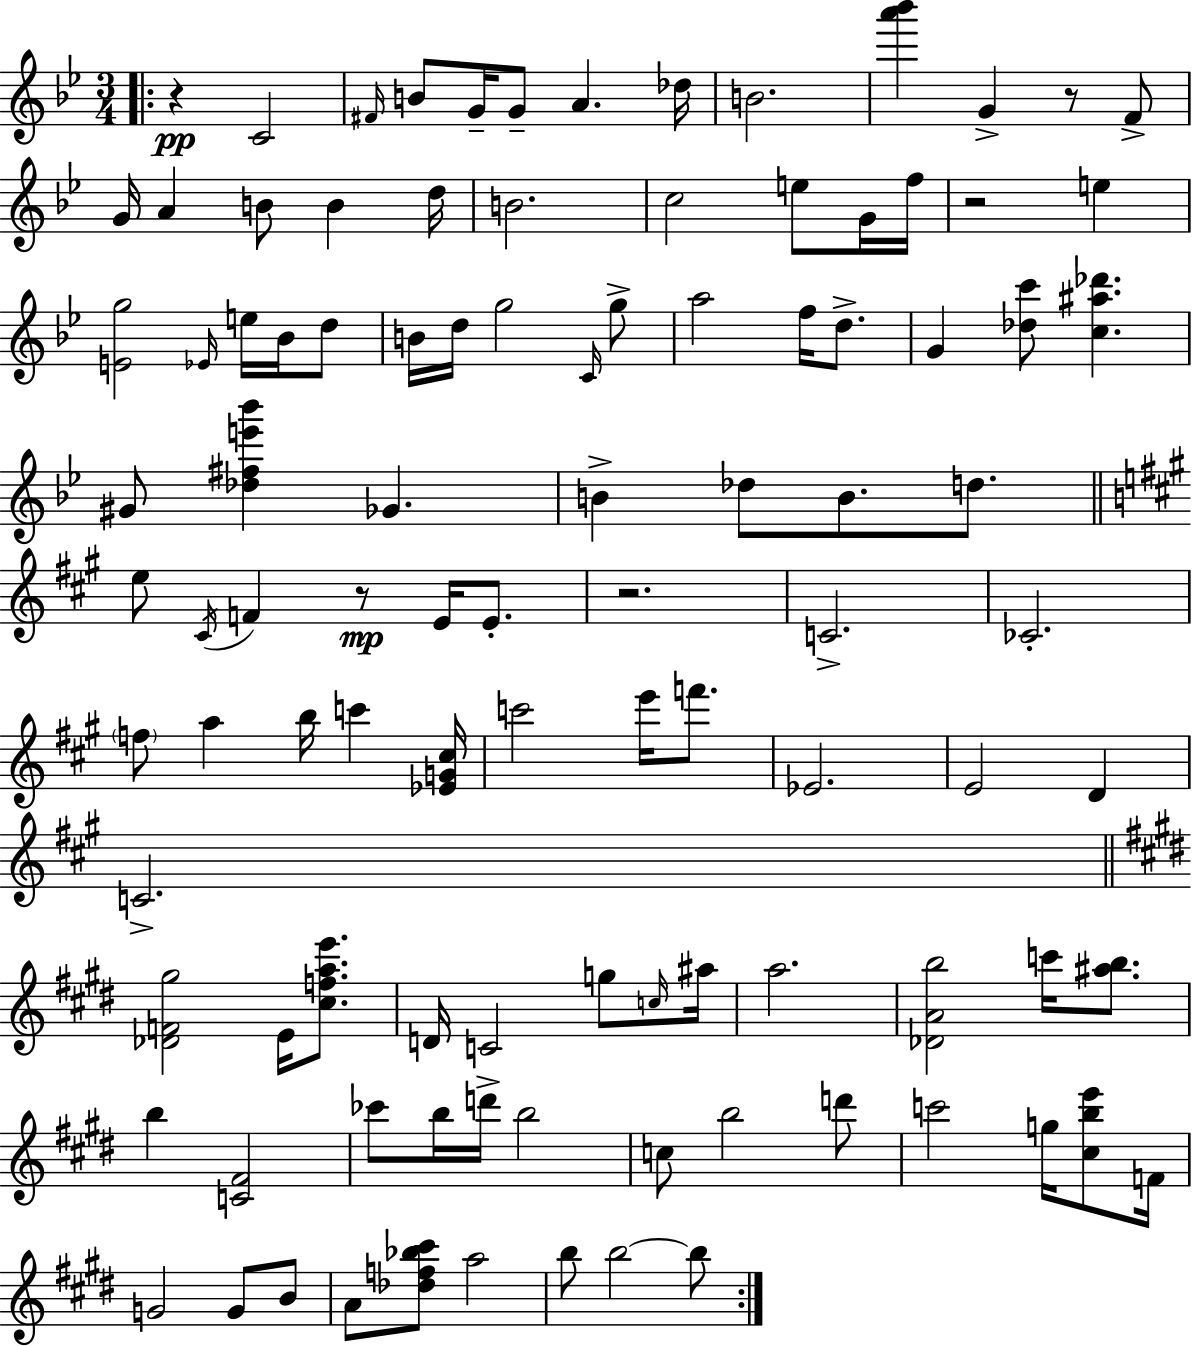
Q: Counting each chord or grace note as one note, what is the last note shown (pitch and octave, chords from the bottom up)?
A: B5